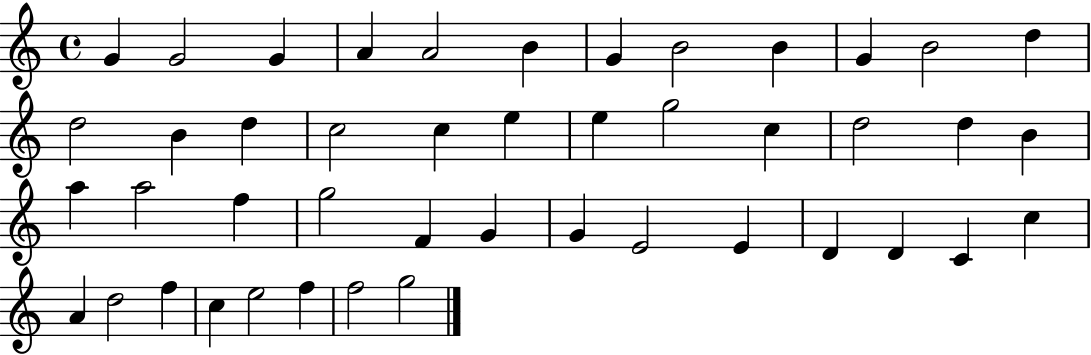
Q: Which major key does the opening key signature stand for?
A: C major